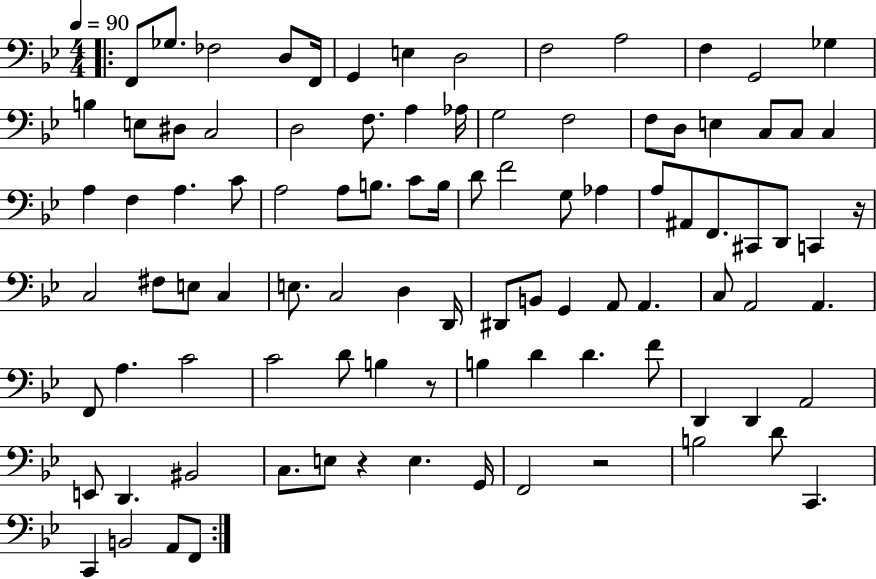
{
  \clef bass
  \numericTimeSignature
  \time 4/4
  \key bes \major
  \tempo 4 = 90
  \repeat volta 2 { \bar ".|:" f,8 ges8. fes2 d8 f,16 | g,4 e4 d2 | f2 a2 | f4 g,2 ges4 | \break b4 e8 dis8 c2 | d2 f8. a4 aes16 | g2 f2 | f8 d8 e4 c8 c8 c4 | \break a4 f4 a4. c'8 | a2 a8 b8. c'8 b16 | d'8 f'2 g8 aes4 | a8 ais,8 f,8. cis,8 d,8 c,4 r16 | \break c2 fis8 e8 c4 | e8. c2 d4 d,16 | dis,8 b,8 g,4 a,8 a,4. | c8 a,2 a,4. | \break f,8 a4. c'2 | c'2 d'8 b4 r8 | b4 d'4 d'4. f'8 | d,4 d,4 a,2 | \break e,8 d,4. bis,2 | c8. e8 r4 e4. g,16 | f,2 r2 | b2 d'8 c,4. | \break c,4 b,2 a,8 f,8 | }
}